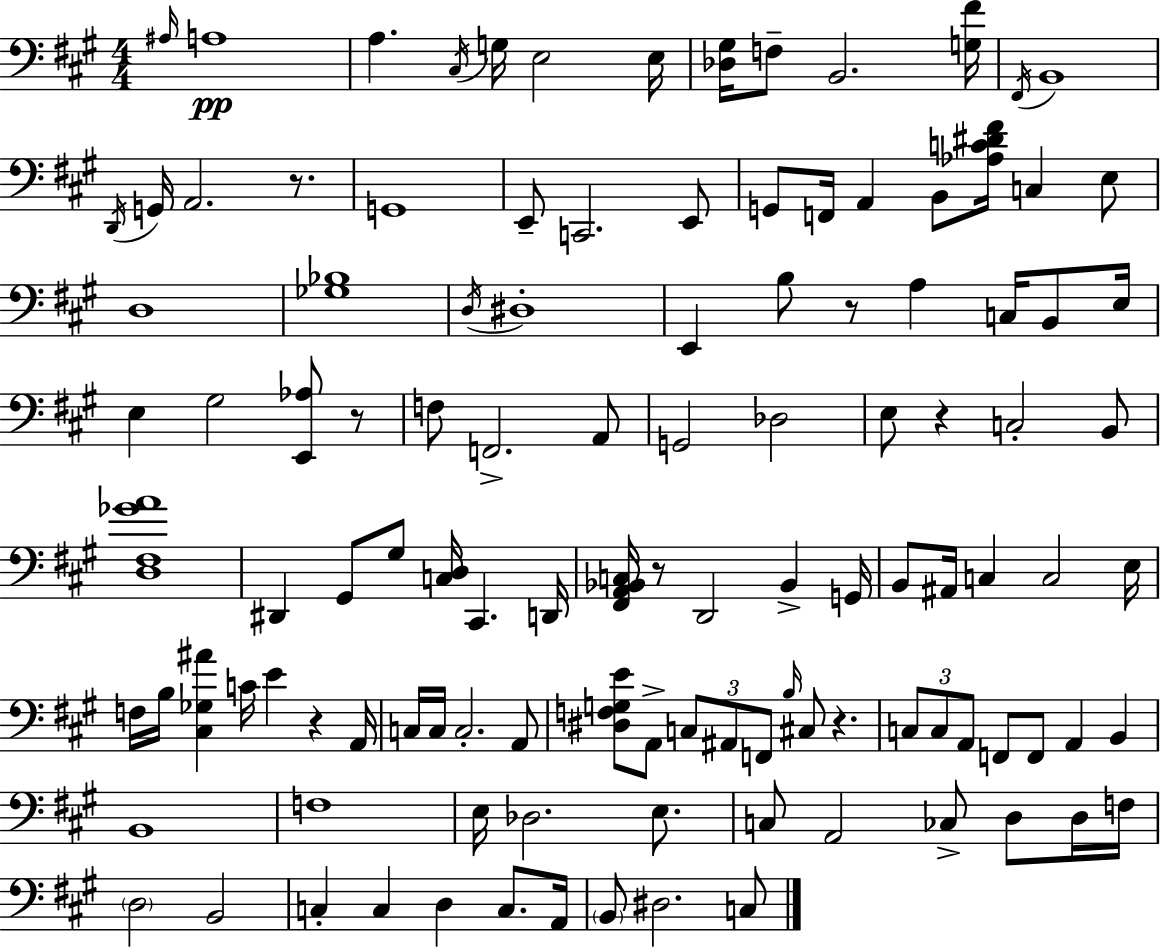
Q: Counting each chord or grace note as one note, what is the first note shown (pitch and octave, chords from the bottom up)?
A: A#3